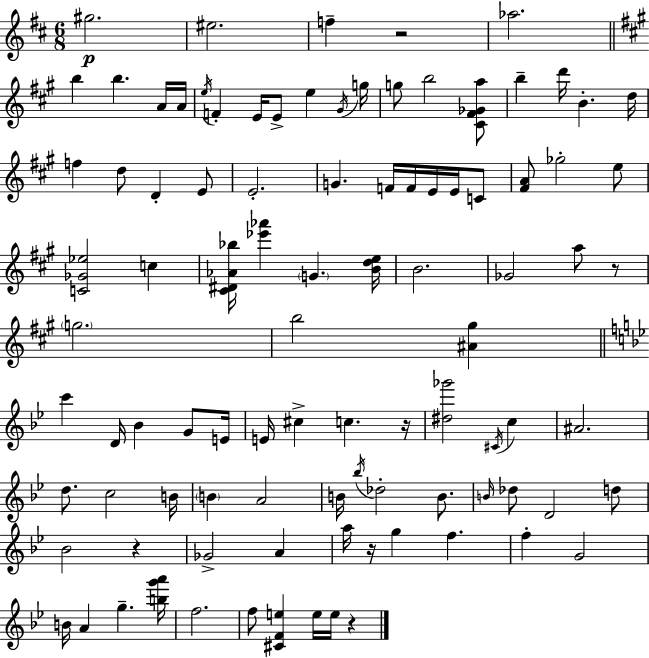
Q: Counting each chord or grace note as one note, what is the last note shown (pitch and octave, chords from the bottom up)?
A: E5